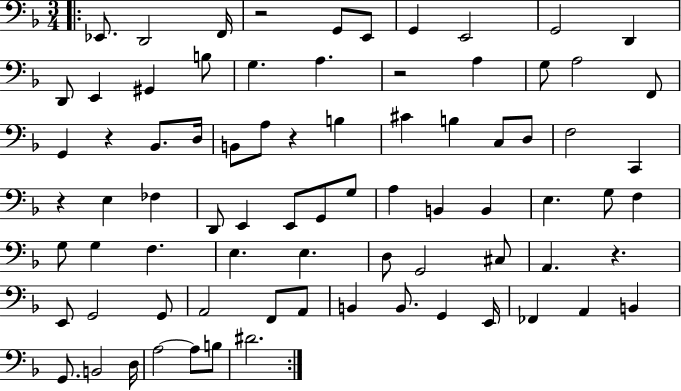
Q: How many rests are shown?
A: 6